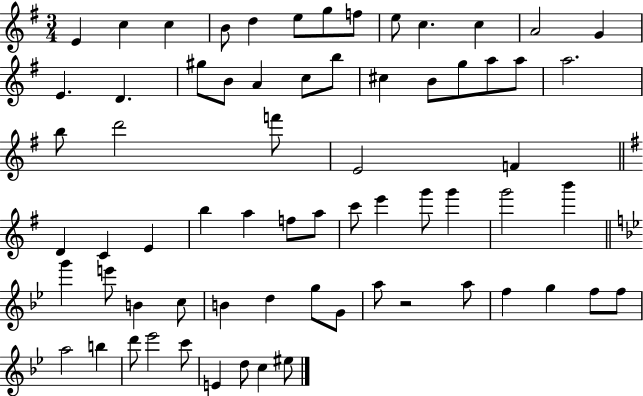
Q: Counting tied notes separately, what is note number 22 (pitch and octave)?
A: B4